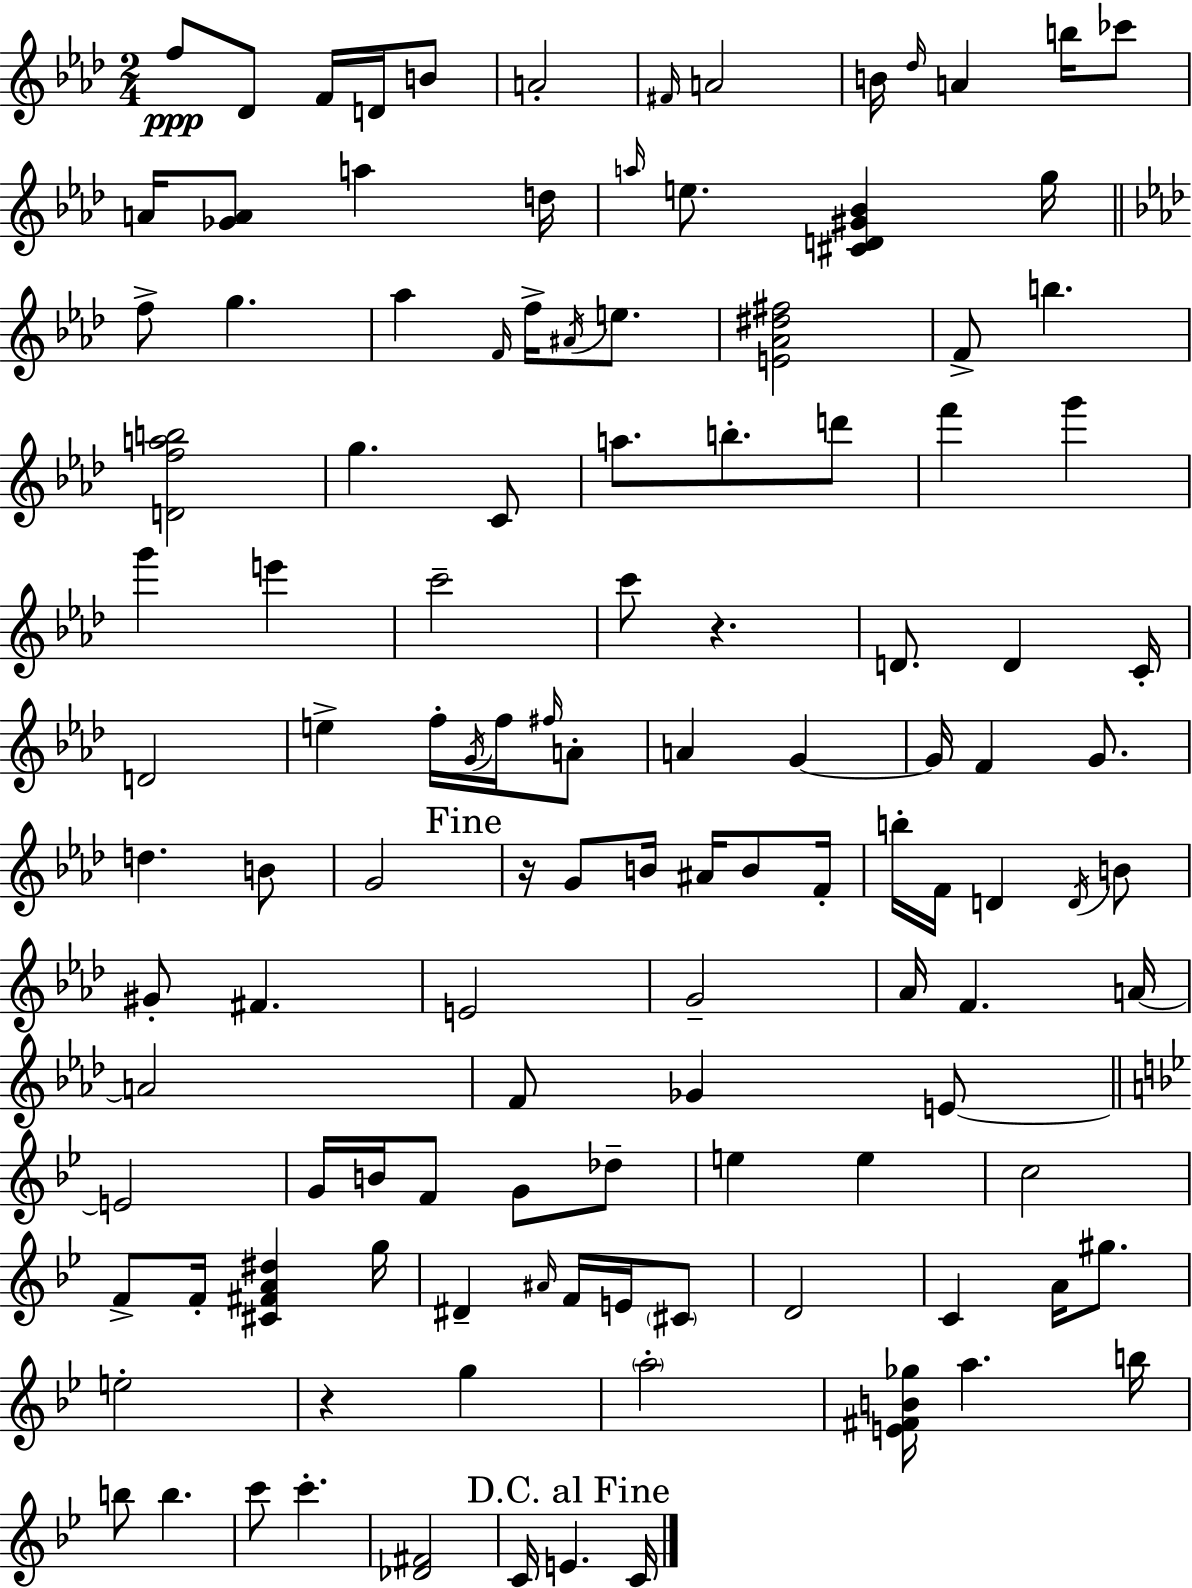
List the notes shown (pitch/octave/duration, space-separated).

F5/e Db4/e F4/s D4/s B4/e A4/h {F#4/s} A4/h B4/s {Db5/s} A4/q B5/s Cb6/e A4/s [Gb4,A4]/e A5/q D5/s {A5/s} E5/e. [C#4,D4,G#4,Bb4]/q G5/s F5/e G5/q. Ab5/q {F4/s} F5/s {A#4/s} E5/e. [E4,Ab4,D#5,F#5]/h F4/e B5/q. [D4,F5,A5,B5]/h G5/q. C4/e A5/e. B5/e. D6/e F6/q G6/q G6/q E6/q C6/h C6/e R/q. D4/e. D4/q C4/s D4/h E5/q F5/s {G4/s} F5/s {F#5/s} A4/e A4/q G4/q G4/s F4/q G4/e. D5/q. B4/e G4/h R/s G4/e B4/s A#4/s B4/e F4/s B5/s F4/s D4/q {D4/s} B4/e G#4/e F#4/q. E4/h G4/h Ab4/s F4/q. A4/s A4/h F4/e Gb4/q E4/e E4/h G4/s B4/s F4/e G4/e Db5/e E5/q E5/q C5/h F4/e F4/s [C#4,F#4,A4,D#5]/q G5/s D#4/q {A#4/s} F4/s E4/s C#4/e D4/h C4/q A4/s G#5/e. E5/h R/q G5/q A5/h [E4,F#4,B4,Gb5]/s A5/q. B5/s B5/e B5/q. C6/e C6/q. [Db4,F#4]/h C4/s E4/q. C4/s